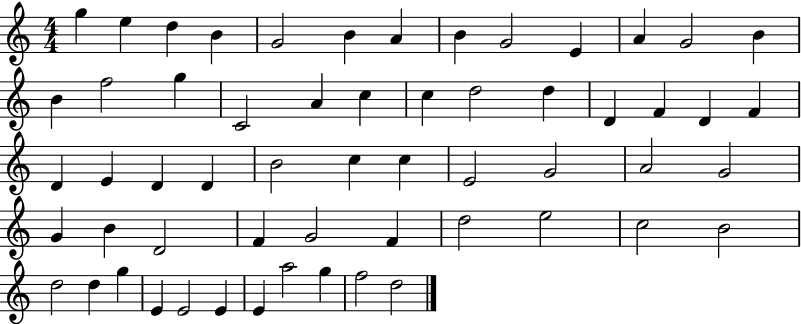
G5/q E5/q D5/q B4/q G4/h B4/q A4/q B4/q G4/h E4/q A4/q G4/h B4/q B4/q F5/h G5/q C4/h A4/q C5/q C5/q D5/h D5/q D4/q F4/q D4/q F4/q D4/q E4/q D4/q D4/q B4/h C5/q C5/q E4/h G4/h A4/h G4/h G4/q B4/q D4/h F4/q G4/h F4/q D5/h E5/h C5/h B4/h D5/h D5/q G5/q E4/q E4/h E4/q E4/q A5/h G5/q F5/h D5/h